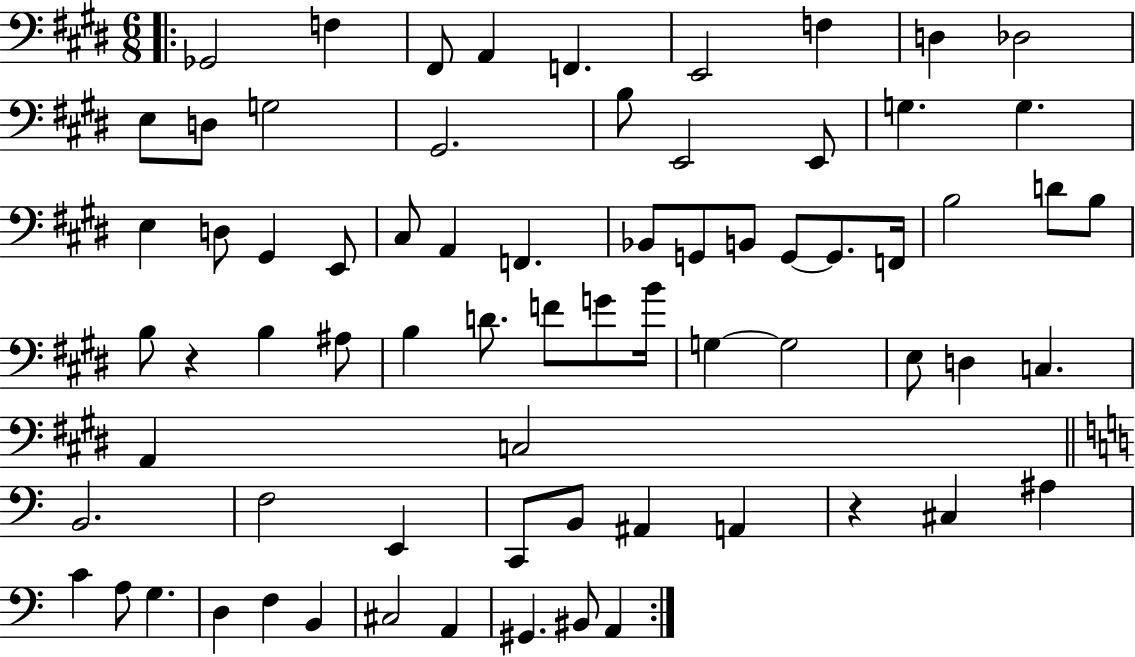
{
  \clef bass
  \numericTimeSignature
  \time 6/8
  \key e \major
  \repeat volta 2 { \bar ".|:" ges,2 f4 | fis,8 a,4 f,4. | e,2 f4 | d4 des2 | \break e8 d8 g2 | gis,2. | b8 e,2 e,8 | g4. g4. | \break e4 d8 gis,4 e,8 | cis8 a,4 f,4. | bes,8 g,8 b,8 g,8~ g,8. f,16 | b2 d'8 b8 | \break b8 r4 b4 ais8 | b4 d'8. f'8 g'8 b'16 | g4~ g2 | e8 d4 c4. | \break a,4 c2 | \bar "||" \break \key a \minor b,2. | f2 e,4 | c,8 b,8 ais,4 a,4 | r4 cis4 ais4 | \break c'4 a8 g4. | d4 f4 b,4 | cis2 a,4 | gis,4. bis,8 a,4 | \break }
}